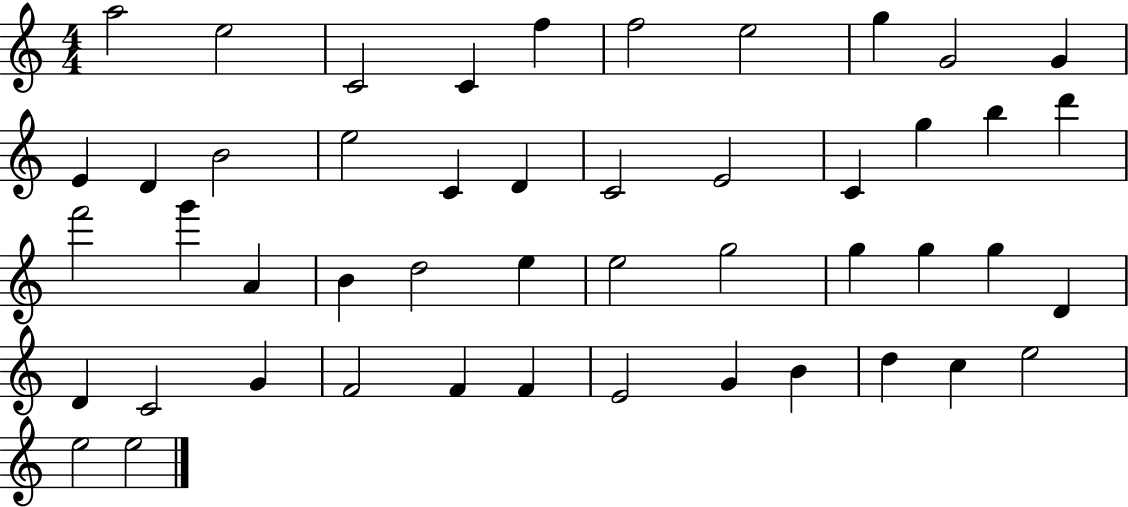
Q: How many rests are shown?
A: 0